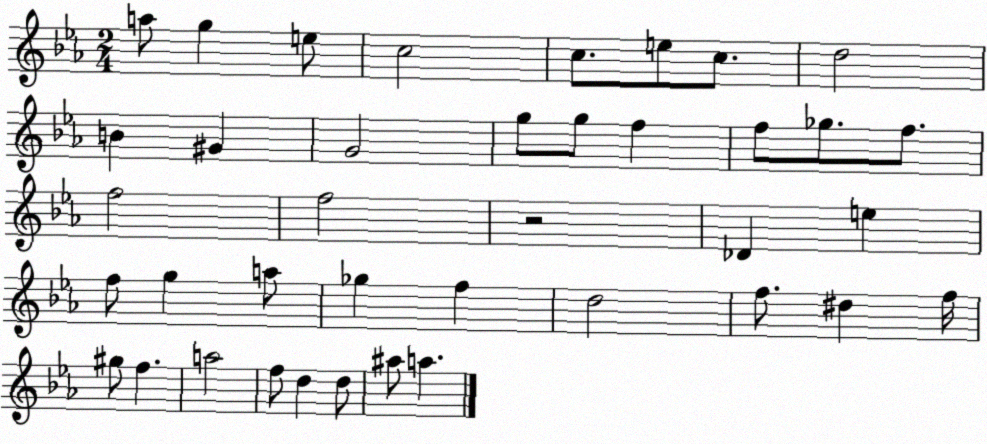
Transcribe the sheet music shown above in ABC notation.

X:1
T:
M:2/4
L:1/8
K:Eb
=a g2 =e | c4 | c3/2 =e c3/2 | d4 |
=B2 ^G2 | G4 | g g f2 | f _g3/2 f3/2 |
f4 | f4 | z4 | _D2 =e2 |
f g2 =a | _g2 f2 | d4 | f3/2 ^d2 f/2 |
^g f3 | =a4 | f d2 d | ^a =a3 |]